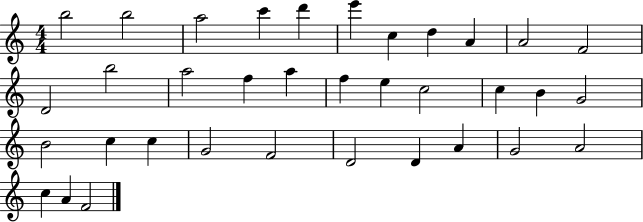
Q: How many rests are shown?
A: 0